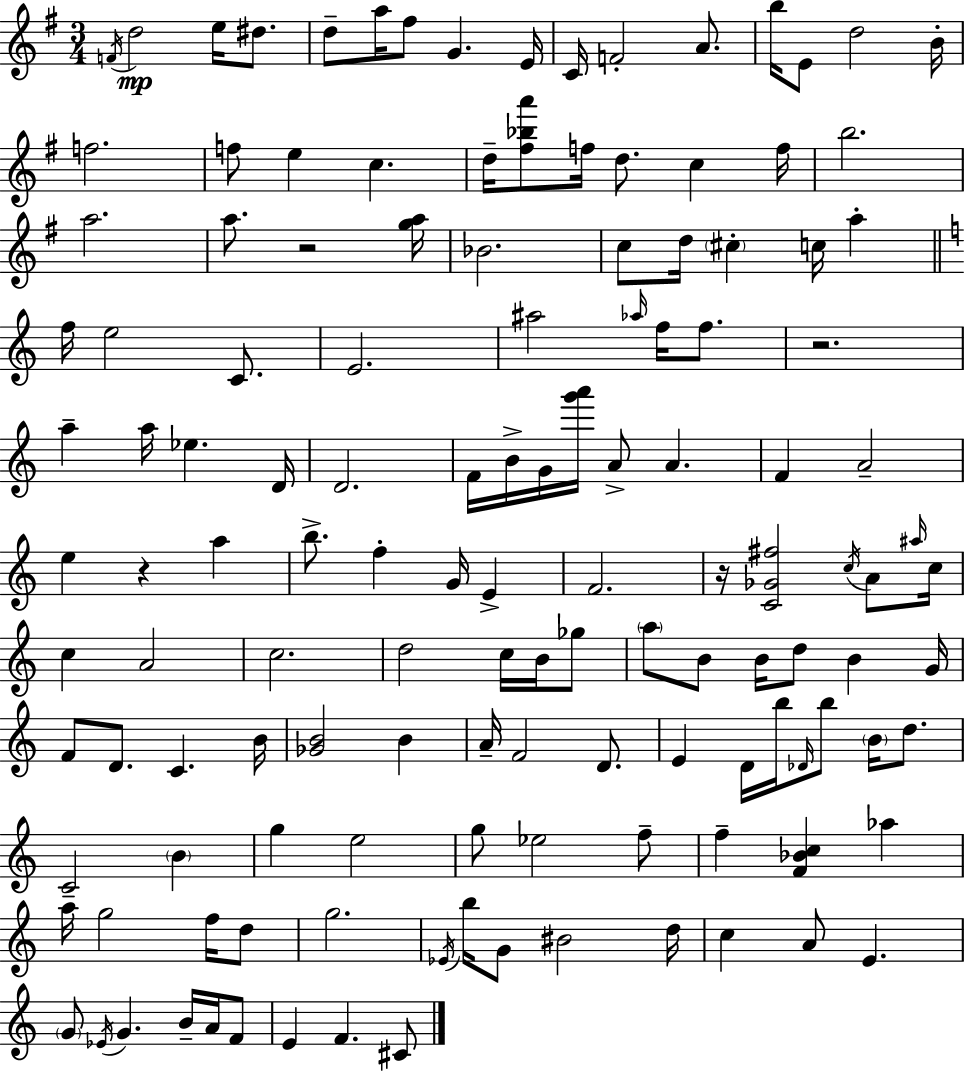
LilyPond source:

{
  \clef treble
  \numericTimeSignature
  \time 3/4
  \key e \minor
  \acciaccatura { f'16 }\mp d''2 e''16 dis''8. | d''8-- a''16 fis''8 g'4. e'16 | c'16 f'2-. a'8. | b''16 e'8 d''2 b'16-. | \break f''2. | f''8 e''4 c''4. | d''16-- <fis'' bes'' a'''>8 f''16 d''8. c''4 f''16 | b''2. | \break a''2. | a''8. r2 <g'' a''>16 | bes'2. | c''8 d''16 \parenthesize cis''4-. c''16 a''4-. | \break \bar "||" \break \key c \major f''16 e''2 c'8. | e'2. | ais''2 \grace { aes''16 } f''16 f''8. | r2. | \break a''4-- a''16 ees''4. d'16 | d'2. | f'16 b'16-> g'16 <g''' a'''>16 a'8-> a'4. | f'4 a'2-- | \break e''4 r4 a''4 | b''8.-> f''4-. g'16 e'4-> | f'2. | r16 <c' ges' fis''>2 \acciaccatura { c''16 } a'8 \grace { ais''16 } c''16 | \break c''4 a'2 | c''2. | d''2 c''16 b'16 ges''8 | \parenthesize a''8 b'8 b'16 d''8 b'4 g'16 | \break f'8 d'8. c'4. b'16 | <ges' b'>2 b'4 | a'16-- f'2 d'8. | e'4 d'16 b''16 \grace { des'16 } b''8 \parenthesize b'16 d''8. | \break c'2-- \parenthesize b'4 | g''4 e''2 | g''8 ees''2 f''8-- | f''4-- <f' bes' c''>4 aes''4 | \break a''16 g''2 f''16 d''8 | g''2. | \acciaccatura { ees'16 } b''16 g'8 bis'2 d''16 | c''4 a'8 e'4. | \break \parenthesize g'8 \acciaccatura { ees'16 } g'4. b'16-- a'16 f'8 | e'4 f'4. cis'8 | \bar "|."
}